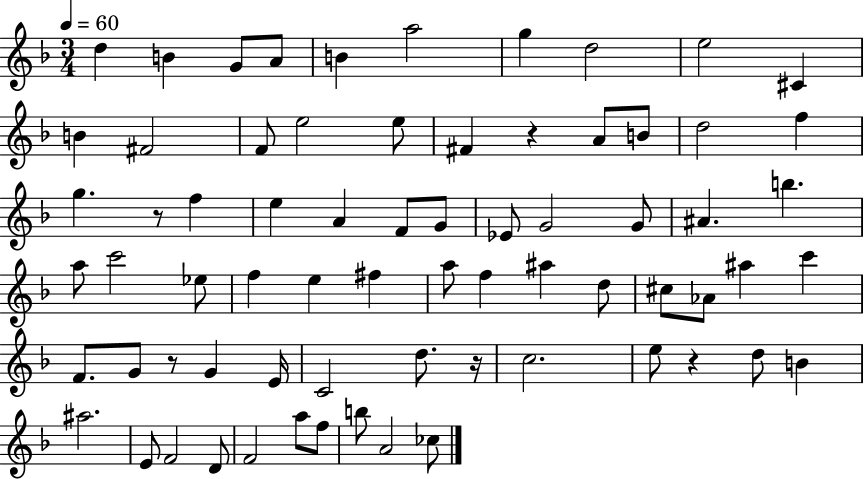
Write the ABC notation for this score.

X:1
T:
M:3/4
L:1/8
Q:1/4=60
K:F
d2 =B2 G A | =B2 a4 | g2 d4 | e4 ^C2 |
=B2 ^F4 | F e4 e | ^F2 z2 A =B | d4 f2 |
g3 z f2 | e2 A2 F G | _E G4 G | ^A3 =b3 |
a c'4 _e | f2 e2 ^f2 | a f2 ^a2 d | ^c _A ^a2 =c'2 |
F3/2 G z G2 E/2 | C4 d3/2 z/2 | c6 | e z2 d =B2 |
^a6 | E F4 D | F4 a f | =b A4 _c |]